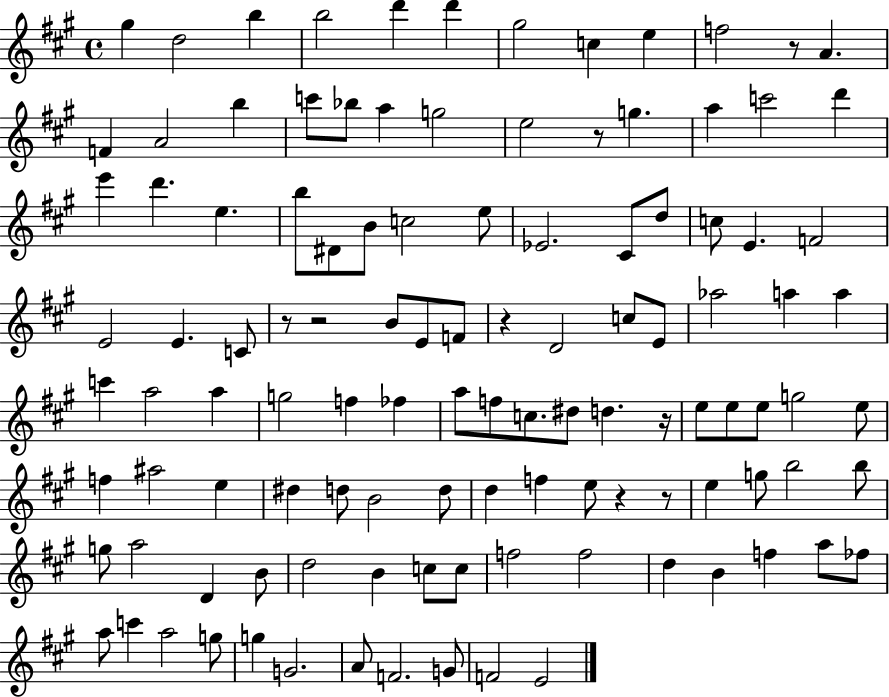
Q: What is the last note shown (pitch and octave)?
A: E4